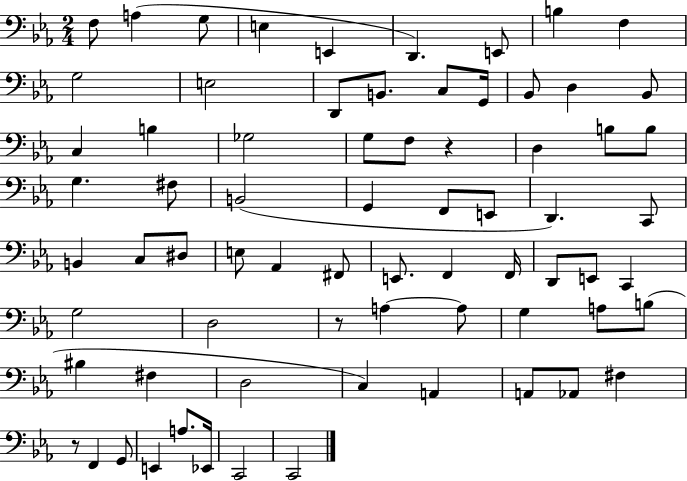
{
  \clef bass
  \numericTimeSignature
  \time 2/4
  \key ees \major
  f8 a4( g8 | e4 e,4 | d,4.) e,8 | b4 f4 | \break g2 | e2 | d,8 b,8. c8 g,16 | bes,8 d4 bes,8 | \break c4 b4 | ges2 | g8 f8 r4 | d4 b8 b8 | \break g4. fis8 | b,2( | g,4 f,8 e,8 | d,4.) c,8 | \break b,4 c8 dis8 | e8 aes,4 fis,8 | e,8. f,4 f,16 | d,8 e,8 c,4 | \break g2 | d2 | r8 a4~ a8 | g4 a8 b8( | \break bis4 fis4 | d2 | c4) a,4 | a,8 aes,8 fis4 | \break r8 f,4 g,8 | e,4 a8. ees,16 | c,2 | c,2 | \break \bar "|."
}